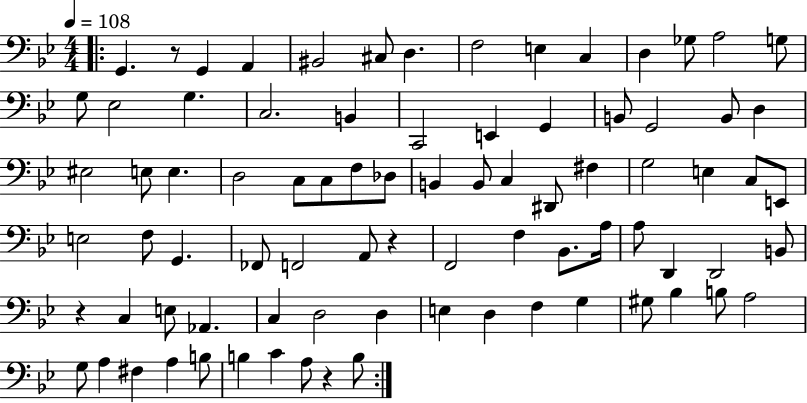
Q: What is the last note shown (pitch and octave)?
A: B3